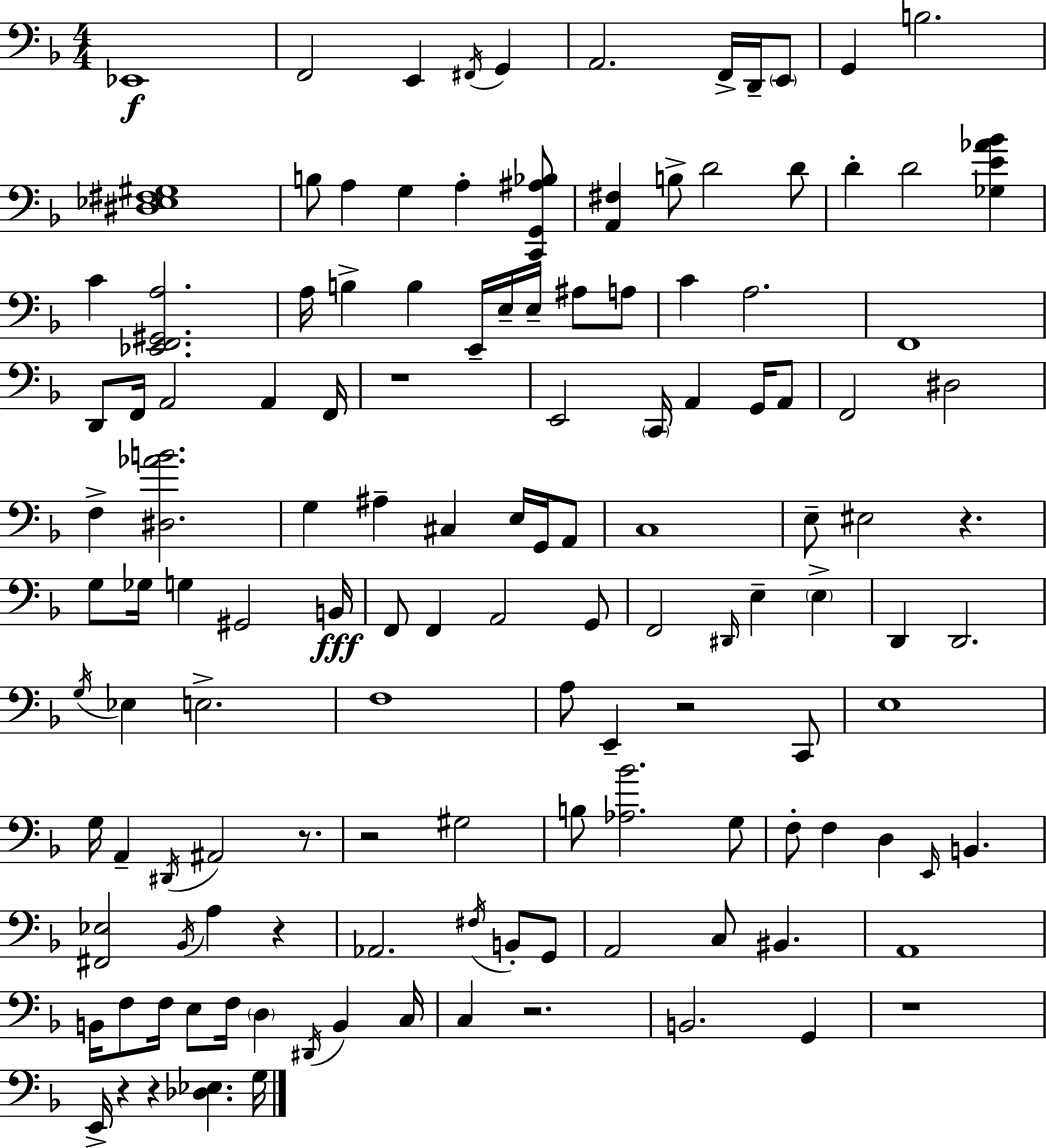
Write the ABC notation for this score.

X:1
T:
M:4/4
L:1/8
K:F clef=bass
!f!_E,,8 | F,,4 E,,2 {/^F,,/2} G,,2 | A,,6 !accent!F,,/2 !tenuto!D,,/2 E,, | G,,2 =B,6 |
[^D,_E,^F,^G,]8 | =B, A,2 G,2 .A,2 [C,,G,,^A,_B,] | [A,,^F,]2 !accent!=B, D4 D | .D2 D4 [_G,E_AB]2 |
C2 [_E,,F,,^G,,A,]6 | A,/2 !accent!=B,2 =B,2 !tenuto!E,,/2 !tenuto!E,/2 !tenuto!E,/2 ^A, =A, | C2 A,6 | F,,8 |
D,, F,,/2 A,,4 A,,2 F,,/2 | z8 | E,,4 C,,/2 A,,2 G,,/2 A,, | F,,4 ^D,4 |
!accent!F,2 [^D,_A=B]6 | G,2 !tenuto!^A,2 ^C,2 E,/2 G,,/2 =A,, | C,8 | !tenuto!E, ^E,4 z3 |
G, _G,/2 =G,2 ^G,,4 !fff!=B,,/2 | F,, F,,2 A,,4 G,, | F,,4 {^D,,/2} !tenuto!E,2 !accent!E,2 | D,,2 D,,6 |
{/G,/2} _E,2 !accent!=E,6 | F,8 | A, !tenuto!E,,2 z4 C,, | E,8 |
G,/2 !tenuto!A,,2 {/^D,,/2} ^A,,4 z3/2 | z4 ^G,4 | =B, [_A,_B]6 G, | .F, F,2 D,2 {E,,/2} =B,,3 |
[^F,,_E,]4 {/B,,/2} A,2 z2 | _A,,6 {/^F,/2} .=B,, G,, | A,,4 C, ^B,,3 | A,,8 |
=B,,/2 F, F,/2 E, F,/2 D,2 {/^D,,/2} =B,,2 C,/2 | C,2 z6 | =B,,6 G,,2 | z8 |
!accent!E,,/2 z2 z2 [_D,_E,]3 G,/2 |]